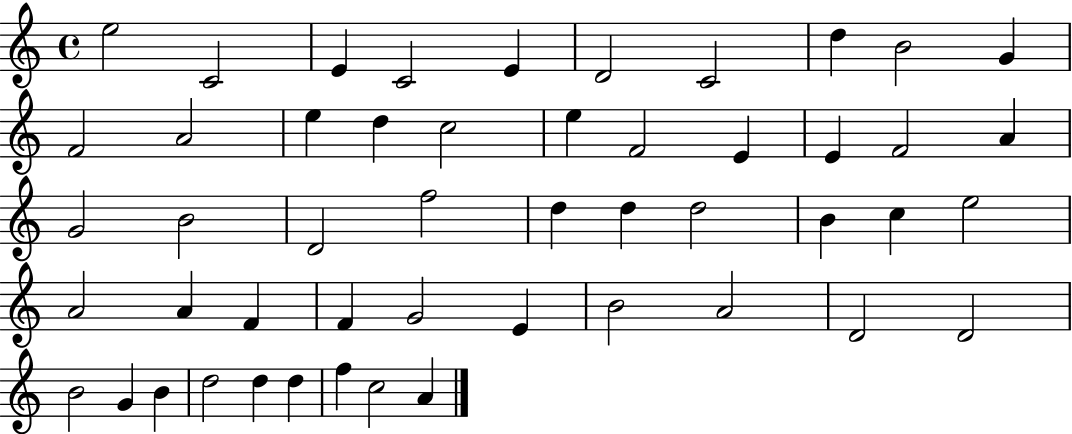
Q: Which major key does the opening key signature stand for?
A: C major